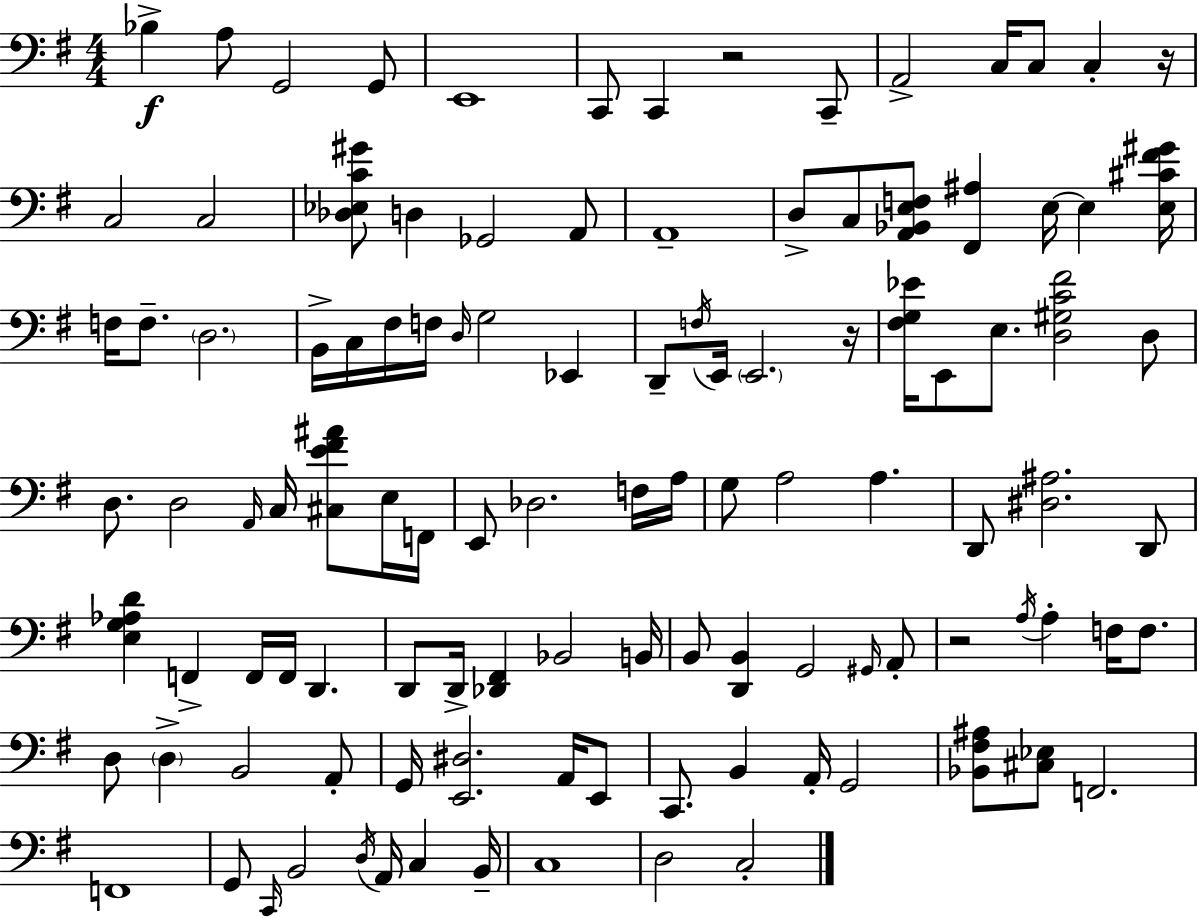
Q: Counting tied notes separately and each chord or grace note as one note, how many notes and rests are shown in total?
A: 111